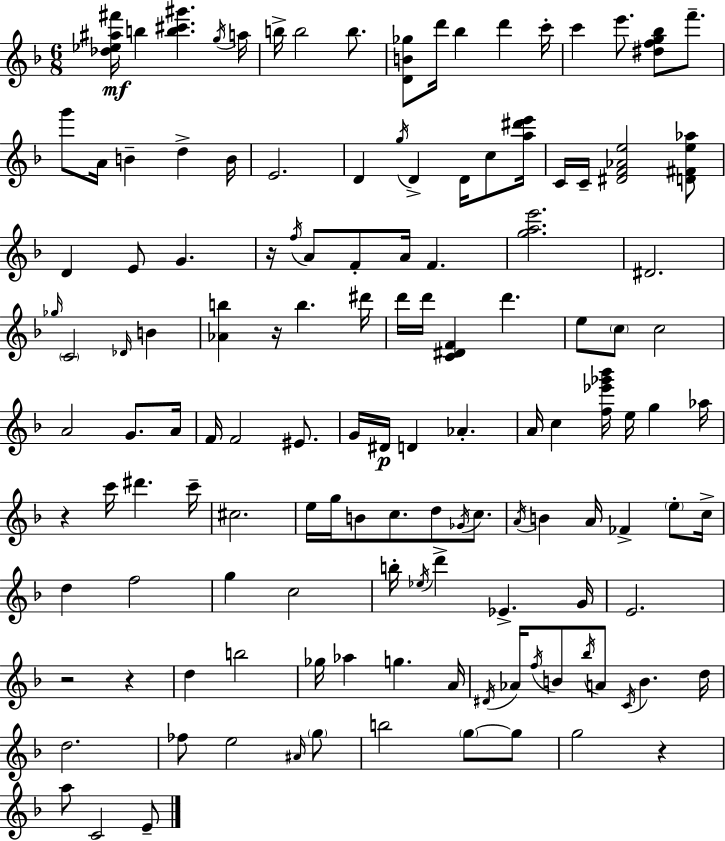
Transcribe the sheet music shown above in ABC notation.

X:1
T:
M:6/8
L:1/8
K:Dm
!mf![_d_e^a^f']/2 =b2 [=b^c'^g']3 {/=g/2} =a/2 | !accent!=b/2 =b4 =b3/2 | [D=B_g] d'/2 _b2 d'2 .c'/2 | c'2 e'3/2 [^dfgb] !tenuto!f'3/2 |
g' A/2 !tenuto!=B2 !accent!d2 =B/2 | E6 | D2 {/g/2} !accent!D2 D/2 c [a^d'e']/2 | C/2 !tenuto!C/2 [^DF_Ae]4 [=D^Fe_a] |
D2 E G3 | z/2 {/f/2} A .F A/2 F3 | [gae']6 | ^D6 |
{_g/2} C4 {_D/2} =B2 | [_A=b]2 z/2 =b3 ^d'/2 | d'/2 d'/2 [C^DF]2 =d'3 | e c c4 |
A4 G3/2 A/2 | F/2 F4 ^E3/2 | G/2 !p!^D/2 =D2 ._A3 | A/2 c2 [f_e'_g'b']/2 =e/2 =g2 _a/2 |
z2 c'/2 ^d'3 !tenuto!c'/2 | ^c6 | e/2 g/2 =B c3/2 d {/_G/2} c3/2 | {/A/2} =B2 A/2 !accent!_F2 .e !accent!c/2 |
d2 f4 | g2 c4 | .=b/2 {/_e/2} !accent!d'2 !accent!_E3 G/2 | E6 |
z4 z2 | d2 =b4 | _g/2 _a2 =g3 =A/2 | {/^D/2} _A/2 {/f/2} =B {/_b/2} =A {/C/2} =B3 =d/2 |
d6 | _f e4 {^A/2} g | =b4 g- g | g4 z2 |
a C4 !tenuto!E |]